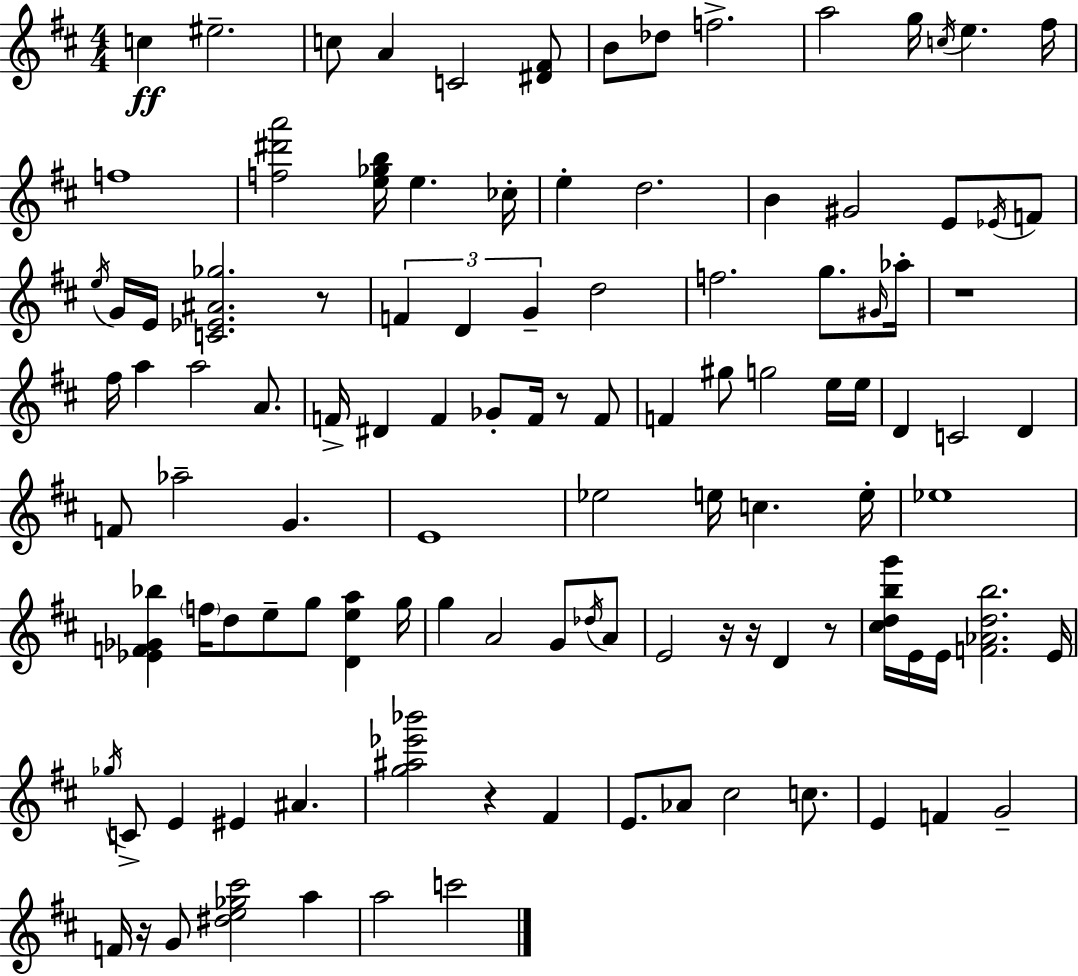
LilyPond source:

{
  \clef treble
  \numericTimeSignature
  \time 4/4
  \key d \major
  c''4\ff eis''2.-- | c''8 a'4 c'2 <dis' fis'>8 | b'8 des''8 f''2.-> | a''2 g''16 \acciaccatura { c''16 } e''4. fis''16 | \break f''1 | <f'' dis''' a'''>2 <e'' ges'' b''>16 e''4. ces''16-. | e''4-. d''2. | b'4 gis'2 e'8 \acciaccatura { ees'16 } f'8 | \break \acciaccatura { e''16 } g'16 e'16 <c' ees' ais' ges''>2. r8 | \tuplet 3/2 { f'4 d'4 g'4-- } d''2 | f''2. g''8. \grace { gis'16 } aes''16-. | r1 | \break fis''16 a''4 a''2 a'8. | f'16-> dis'4 f'4 ges'8-. f'16 r8 f'8 | f'4 gis''8 g''2 e''16 e''16 | d'4 c'2 d'4 | \break f'8 aes''2-- g'4. | e'1 | ees''2 e''16 c''4. e''16-. | ees''1 | \break <ees' f' ges' bes''>4 \parenthesize f''16 d''8 e''8-- g''8 <d' e'' a''>4 g''16 | g''4 a'2 g'8 \acciaccatura { des''16 } a'8 | e'2 r16 r16 d'4 r8 | <cis'' d'' b'' g'''>16 e'16 e'16 <f' aes' d'' b''>2. e'16 | \break \acciaccatura { ges''16 } c'8-> e'4 eis'4 ais'4. | <g'' ais'' ees''' bes'''>2 r4 fis'4 | e'8. aes'8 cis''2 c''8. | e'4 f'4 g'2-- | \break f'16 r16 g'8 <dis'' e'' ges'' cis'''>2 a''4 | a''2 c'''2 | \bar "|."
}